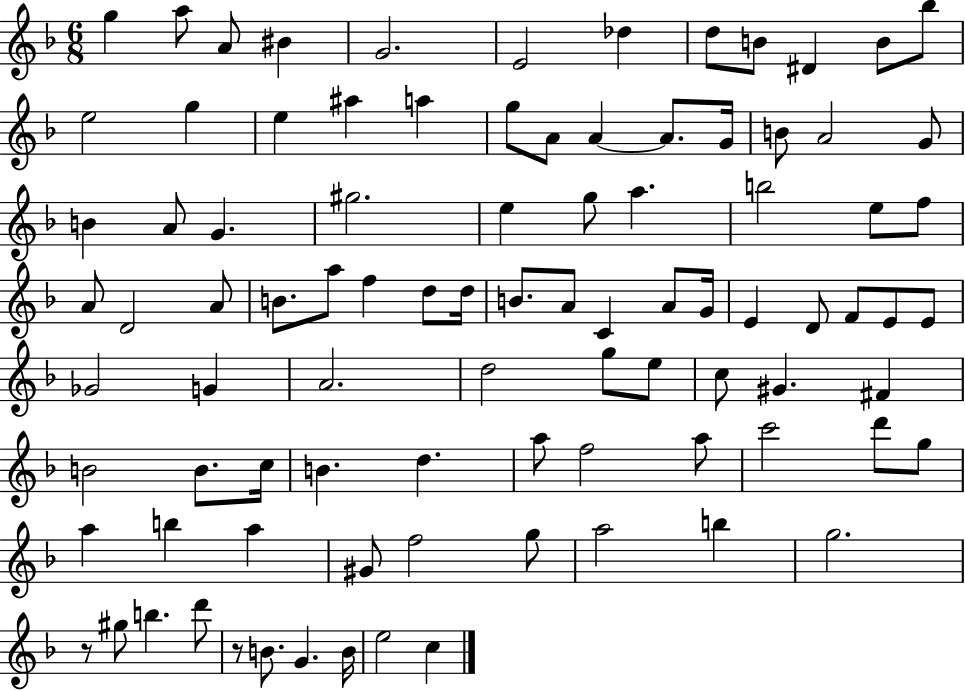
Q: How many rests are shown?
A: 2